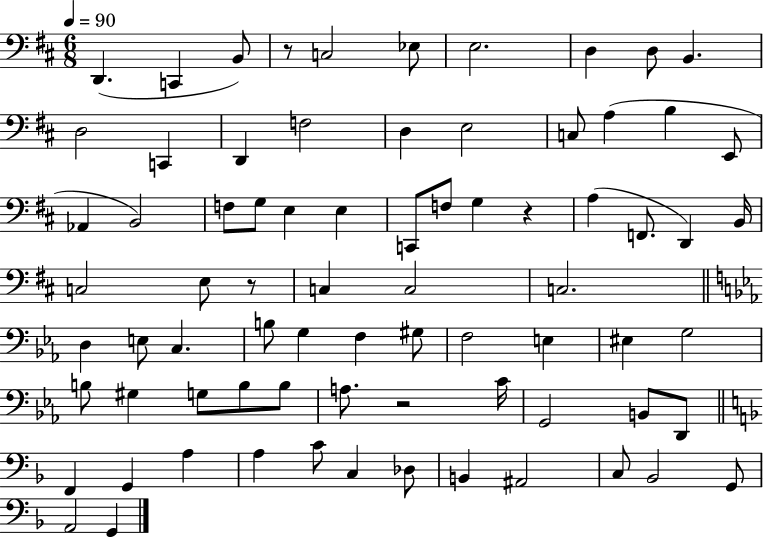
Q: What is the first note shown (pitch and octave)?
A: D2